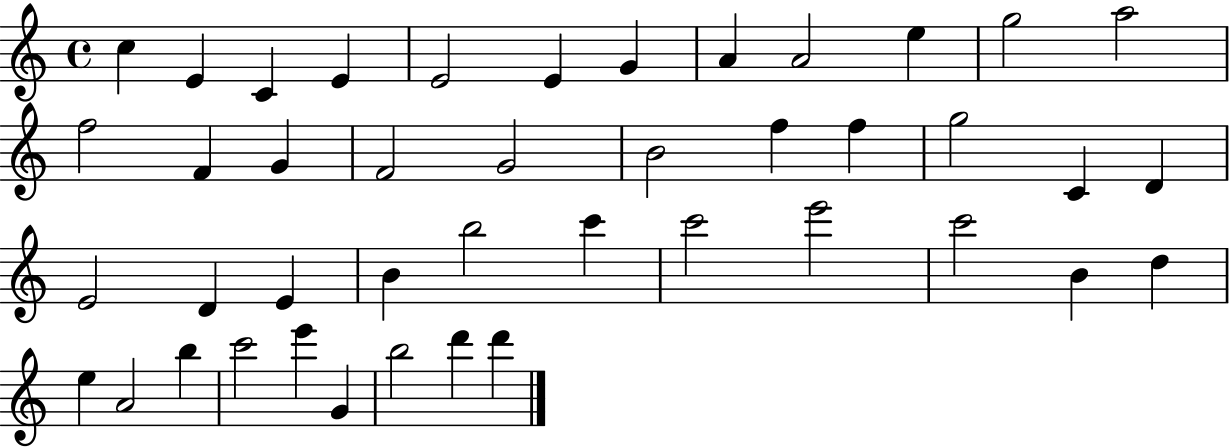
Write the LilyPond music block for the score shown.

{
  \clef treble
  \time 4/4
  \defaultTimeSignature
  \key c \major
  c''4 e'4 c'4 e'4 | e'2 e'4 g'4 | a'4 a'2 e''4 | g''2 a''2 | \break f''2 f'4 g'4 | f'2 g'2 | b'2 f''4 f''4 | g''2 c'4 d'4 | \break e'2 d'4 e'4 | b'4 b''2 c'''4 | c'''2 e'''2 | c'''2 b'4 d''4 | \break e''4 a'2 b''4 | c'''2 e'''4 g'4 | b''2 d'''4 d'''4 | \bar "|."
}